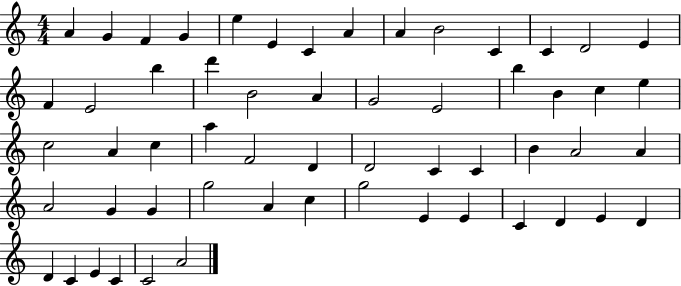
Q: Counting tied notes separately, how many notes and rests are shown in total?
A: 57